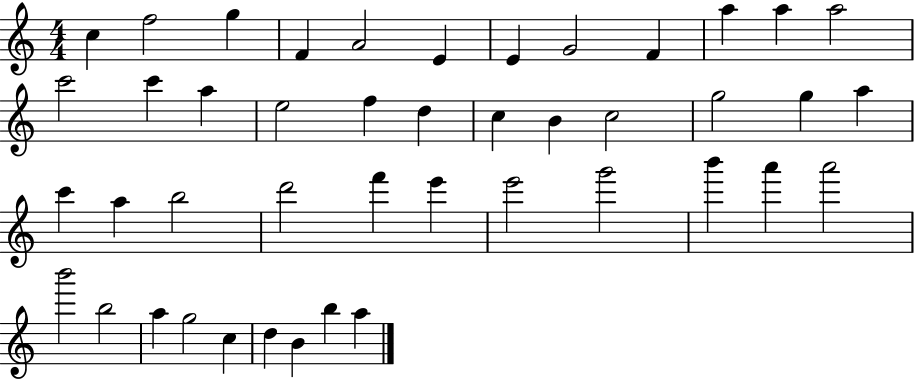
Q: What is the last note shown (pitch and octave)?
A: A5